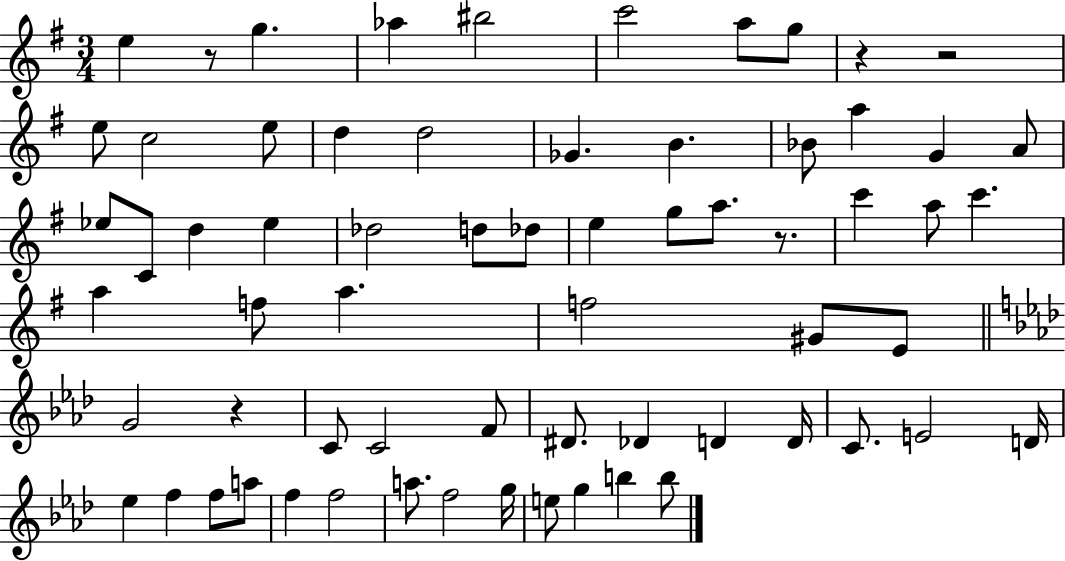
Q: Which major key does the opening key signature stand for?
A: G major